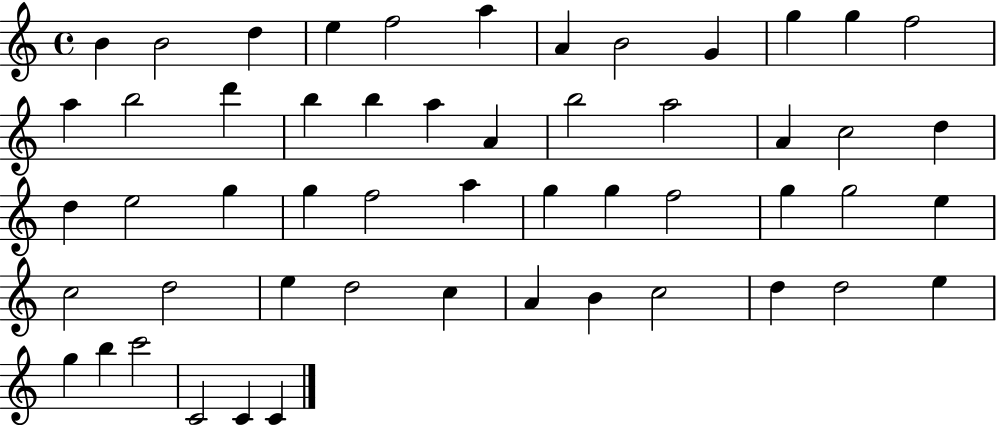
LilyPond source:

{
  \clef treble
  \time 4/4
  \defaultTimeSignature
  \key c \major
  b'4 b'2 d''4 | e''4 f''2 a''4 | a'4 b'2 g'4 | g''4 g''4 f''2 | \break a''4 b''2 d'''4 | b''4 b''4 a''4 a'4 | b''2 a''2 | a'4 c''2 d''4 | \break d''4 e''2 g''4 | g''4 f''2 a''4 | g''4 g''4 f''2 | g''4 g''2 e''4 | \break c''2 d''2 | e''4 d''2 c''4 | a'4 b'4 c''2 | d''4 d''2 e''4 | \break g''4 b''4 c'''2 | c'2 c'4 c'4 | \bar "|."
}